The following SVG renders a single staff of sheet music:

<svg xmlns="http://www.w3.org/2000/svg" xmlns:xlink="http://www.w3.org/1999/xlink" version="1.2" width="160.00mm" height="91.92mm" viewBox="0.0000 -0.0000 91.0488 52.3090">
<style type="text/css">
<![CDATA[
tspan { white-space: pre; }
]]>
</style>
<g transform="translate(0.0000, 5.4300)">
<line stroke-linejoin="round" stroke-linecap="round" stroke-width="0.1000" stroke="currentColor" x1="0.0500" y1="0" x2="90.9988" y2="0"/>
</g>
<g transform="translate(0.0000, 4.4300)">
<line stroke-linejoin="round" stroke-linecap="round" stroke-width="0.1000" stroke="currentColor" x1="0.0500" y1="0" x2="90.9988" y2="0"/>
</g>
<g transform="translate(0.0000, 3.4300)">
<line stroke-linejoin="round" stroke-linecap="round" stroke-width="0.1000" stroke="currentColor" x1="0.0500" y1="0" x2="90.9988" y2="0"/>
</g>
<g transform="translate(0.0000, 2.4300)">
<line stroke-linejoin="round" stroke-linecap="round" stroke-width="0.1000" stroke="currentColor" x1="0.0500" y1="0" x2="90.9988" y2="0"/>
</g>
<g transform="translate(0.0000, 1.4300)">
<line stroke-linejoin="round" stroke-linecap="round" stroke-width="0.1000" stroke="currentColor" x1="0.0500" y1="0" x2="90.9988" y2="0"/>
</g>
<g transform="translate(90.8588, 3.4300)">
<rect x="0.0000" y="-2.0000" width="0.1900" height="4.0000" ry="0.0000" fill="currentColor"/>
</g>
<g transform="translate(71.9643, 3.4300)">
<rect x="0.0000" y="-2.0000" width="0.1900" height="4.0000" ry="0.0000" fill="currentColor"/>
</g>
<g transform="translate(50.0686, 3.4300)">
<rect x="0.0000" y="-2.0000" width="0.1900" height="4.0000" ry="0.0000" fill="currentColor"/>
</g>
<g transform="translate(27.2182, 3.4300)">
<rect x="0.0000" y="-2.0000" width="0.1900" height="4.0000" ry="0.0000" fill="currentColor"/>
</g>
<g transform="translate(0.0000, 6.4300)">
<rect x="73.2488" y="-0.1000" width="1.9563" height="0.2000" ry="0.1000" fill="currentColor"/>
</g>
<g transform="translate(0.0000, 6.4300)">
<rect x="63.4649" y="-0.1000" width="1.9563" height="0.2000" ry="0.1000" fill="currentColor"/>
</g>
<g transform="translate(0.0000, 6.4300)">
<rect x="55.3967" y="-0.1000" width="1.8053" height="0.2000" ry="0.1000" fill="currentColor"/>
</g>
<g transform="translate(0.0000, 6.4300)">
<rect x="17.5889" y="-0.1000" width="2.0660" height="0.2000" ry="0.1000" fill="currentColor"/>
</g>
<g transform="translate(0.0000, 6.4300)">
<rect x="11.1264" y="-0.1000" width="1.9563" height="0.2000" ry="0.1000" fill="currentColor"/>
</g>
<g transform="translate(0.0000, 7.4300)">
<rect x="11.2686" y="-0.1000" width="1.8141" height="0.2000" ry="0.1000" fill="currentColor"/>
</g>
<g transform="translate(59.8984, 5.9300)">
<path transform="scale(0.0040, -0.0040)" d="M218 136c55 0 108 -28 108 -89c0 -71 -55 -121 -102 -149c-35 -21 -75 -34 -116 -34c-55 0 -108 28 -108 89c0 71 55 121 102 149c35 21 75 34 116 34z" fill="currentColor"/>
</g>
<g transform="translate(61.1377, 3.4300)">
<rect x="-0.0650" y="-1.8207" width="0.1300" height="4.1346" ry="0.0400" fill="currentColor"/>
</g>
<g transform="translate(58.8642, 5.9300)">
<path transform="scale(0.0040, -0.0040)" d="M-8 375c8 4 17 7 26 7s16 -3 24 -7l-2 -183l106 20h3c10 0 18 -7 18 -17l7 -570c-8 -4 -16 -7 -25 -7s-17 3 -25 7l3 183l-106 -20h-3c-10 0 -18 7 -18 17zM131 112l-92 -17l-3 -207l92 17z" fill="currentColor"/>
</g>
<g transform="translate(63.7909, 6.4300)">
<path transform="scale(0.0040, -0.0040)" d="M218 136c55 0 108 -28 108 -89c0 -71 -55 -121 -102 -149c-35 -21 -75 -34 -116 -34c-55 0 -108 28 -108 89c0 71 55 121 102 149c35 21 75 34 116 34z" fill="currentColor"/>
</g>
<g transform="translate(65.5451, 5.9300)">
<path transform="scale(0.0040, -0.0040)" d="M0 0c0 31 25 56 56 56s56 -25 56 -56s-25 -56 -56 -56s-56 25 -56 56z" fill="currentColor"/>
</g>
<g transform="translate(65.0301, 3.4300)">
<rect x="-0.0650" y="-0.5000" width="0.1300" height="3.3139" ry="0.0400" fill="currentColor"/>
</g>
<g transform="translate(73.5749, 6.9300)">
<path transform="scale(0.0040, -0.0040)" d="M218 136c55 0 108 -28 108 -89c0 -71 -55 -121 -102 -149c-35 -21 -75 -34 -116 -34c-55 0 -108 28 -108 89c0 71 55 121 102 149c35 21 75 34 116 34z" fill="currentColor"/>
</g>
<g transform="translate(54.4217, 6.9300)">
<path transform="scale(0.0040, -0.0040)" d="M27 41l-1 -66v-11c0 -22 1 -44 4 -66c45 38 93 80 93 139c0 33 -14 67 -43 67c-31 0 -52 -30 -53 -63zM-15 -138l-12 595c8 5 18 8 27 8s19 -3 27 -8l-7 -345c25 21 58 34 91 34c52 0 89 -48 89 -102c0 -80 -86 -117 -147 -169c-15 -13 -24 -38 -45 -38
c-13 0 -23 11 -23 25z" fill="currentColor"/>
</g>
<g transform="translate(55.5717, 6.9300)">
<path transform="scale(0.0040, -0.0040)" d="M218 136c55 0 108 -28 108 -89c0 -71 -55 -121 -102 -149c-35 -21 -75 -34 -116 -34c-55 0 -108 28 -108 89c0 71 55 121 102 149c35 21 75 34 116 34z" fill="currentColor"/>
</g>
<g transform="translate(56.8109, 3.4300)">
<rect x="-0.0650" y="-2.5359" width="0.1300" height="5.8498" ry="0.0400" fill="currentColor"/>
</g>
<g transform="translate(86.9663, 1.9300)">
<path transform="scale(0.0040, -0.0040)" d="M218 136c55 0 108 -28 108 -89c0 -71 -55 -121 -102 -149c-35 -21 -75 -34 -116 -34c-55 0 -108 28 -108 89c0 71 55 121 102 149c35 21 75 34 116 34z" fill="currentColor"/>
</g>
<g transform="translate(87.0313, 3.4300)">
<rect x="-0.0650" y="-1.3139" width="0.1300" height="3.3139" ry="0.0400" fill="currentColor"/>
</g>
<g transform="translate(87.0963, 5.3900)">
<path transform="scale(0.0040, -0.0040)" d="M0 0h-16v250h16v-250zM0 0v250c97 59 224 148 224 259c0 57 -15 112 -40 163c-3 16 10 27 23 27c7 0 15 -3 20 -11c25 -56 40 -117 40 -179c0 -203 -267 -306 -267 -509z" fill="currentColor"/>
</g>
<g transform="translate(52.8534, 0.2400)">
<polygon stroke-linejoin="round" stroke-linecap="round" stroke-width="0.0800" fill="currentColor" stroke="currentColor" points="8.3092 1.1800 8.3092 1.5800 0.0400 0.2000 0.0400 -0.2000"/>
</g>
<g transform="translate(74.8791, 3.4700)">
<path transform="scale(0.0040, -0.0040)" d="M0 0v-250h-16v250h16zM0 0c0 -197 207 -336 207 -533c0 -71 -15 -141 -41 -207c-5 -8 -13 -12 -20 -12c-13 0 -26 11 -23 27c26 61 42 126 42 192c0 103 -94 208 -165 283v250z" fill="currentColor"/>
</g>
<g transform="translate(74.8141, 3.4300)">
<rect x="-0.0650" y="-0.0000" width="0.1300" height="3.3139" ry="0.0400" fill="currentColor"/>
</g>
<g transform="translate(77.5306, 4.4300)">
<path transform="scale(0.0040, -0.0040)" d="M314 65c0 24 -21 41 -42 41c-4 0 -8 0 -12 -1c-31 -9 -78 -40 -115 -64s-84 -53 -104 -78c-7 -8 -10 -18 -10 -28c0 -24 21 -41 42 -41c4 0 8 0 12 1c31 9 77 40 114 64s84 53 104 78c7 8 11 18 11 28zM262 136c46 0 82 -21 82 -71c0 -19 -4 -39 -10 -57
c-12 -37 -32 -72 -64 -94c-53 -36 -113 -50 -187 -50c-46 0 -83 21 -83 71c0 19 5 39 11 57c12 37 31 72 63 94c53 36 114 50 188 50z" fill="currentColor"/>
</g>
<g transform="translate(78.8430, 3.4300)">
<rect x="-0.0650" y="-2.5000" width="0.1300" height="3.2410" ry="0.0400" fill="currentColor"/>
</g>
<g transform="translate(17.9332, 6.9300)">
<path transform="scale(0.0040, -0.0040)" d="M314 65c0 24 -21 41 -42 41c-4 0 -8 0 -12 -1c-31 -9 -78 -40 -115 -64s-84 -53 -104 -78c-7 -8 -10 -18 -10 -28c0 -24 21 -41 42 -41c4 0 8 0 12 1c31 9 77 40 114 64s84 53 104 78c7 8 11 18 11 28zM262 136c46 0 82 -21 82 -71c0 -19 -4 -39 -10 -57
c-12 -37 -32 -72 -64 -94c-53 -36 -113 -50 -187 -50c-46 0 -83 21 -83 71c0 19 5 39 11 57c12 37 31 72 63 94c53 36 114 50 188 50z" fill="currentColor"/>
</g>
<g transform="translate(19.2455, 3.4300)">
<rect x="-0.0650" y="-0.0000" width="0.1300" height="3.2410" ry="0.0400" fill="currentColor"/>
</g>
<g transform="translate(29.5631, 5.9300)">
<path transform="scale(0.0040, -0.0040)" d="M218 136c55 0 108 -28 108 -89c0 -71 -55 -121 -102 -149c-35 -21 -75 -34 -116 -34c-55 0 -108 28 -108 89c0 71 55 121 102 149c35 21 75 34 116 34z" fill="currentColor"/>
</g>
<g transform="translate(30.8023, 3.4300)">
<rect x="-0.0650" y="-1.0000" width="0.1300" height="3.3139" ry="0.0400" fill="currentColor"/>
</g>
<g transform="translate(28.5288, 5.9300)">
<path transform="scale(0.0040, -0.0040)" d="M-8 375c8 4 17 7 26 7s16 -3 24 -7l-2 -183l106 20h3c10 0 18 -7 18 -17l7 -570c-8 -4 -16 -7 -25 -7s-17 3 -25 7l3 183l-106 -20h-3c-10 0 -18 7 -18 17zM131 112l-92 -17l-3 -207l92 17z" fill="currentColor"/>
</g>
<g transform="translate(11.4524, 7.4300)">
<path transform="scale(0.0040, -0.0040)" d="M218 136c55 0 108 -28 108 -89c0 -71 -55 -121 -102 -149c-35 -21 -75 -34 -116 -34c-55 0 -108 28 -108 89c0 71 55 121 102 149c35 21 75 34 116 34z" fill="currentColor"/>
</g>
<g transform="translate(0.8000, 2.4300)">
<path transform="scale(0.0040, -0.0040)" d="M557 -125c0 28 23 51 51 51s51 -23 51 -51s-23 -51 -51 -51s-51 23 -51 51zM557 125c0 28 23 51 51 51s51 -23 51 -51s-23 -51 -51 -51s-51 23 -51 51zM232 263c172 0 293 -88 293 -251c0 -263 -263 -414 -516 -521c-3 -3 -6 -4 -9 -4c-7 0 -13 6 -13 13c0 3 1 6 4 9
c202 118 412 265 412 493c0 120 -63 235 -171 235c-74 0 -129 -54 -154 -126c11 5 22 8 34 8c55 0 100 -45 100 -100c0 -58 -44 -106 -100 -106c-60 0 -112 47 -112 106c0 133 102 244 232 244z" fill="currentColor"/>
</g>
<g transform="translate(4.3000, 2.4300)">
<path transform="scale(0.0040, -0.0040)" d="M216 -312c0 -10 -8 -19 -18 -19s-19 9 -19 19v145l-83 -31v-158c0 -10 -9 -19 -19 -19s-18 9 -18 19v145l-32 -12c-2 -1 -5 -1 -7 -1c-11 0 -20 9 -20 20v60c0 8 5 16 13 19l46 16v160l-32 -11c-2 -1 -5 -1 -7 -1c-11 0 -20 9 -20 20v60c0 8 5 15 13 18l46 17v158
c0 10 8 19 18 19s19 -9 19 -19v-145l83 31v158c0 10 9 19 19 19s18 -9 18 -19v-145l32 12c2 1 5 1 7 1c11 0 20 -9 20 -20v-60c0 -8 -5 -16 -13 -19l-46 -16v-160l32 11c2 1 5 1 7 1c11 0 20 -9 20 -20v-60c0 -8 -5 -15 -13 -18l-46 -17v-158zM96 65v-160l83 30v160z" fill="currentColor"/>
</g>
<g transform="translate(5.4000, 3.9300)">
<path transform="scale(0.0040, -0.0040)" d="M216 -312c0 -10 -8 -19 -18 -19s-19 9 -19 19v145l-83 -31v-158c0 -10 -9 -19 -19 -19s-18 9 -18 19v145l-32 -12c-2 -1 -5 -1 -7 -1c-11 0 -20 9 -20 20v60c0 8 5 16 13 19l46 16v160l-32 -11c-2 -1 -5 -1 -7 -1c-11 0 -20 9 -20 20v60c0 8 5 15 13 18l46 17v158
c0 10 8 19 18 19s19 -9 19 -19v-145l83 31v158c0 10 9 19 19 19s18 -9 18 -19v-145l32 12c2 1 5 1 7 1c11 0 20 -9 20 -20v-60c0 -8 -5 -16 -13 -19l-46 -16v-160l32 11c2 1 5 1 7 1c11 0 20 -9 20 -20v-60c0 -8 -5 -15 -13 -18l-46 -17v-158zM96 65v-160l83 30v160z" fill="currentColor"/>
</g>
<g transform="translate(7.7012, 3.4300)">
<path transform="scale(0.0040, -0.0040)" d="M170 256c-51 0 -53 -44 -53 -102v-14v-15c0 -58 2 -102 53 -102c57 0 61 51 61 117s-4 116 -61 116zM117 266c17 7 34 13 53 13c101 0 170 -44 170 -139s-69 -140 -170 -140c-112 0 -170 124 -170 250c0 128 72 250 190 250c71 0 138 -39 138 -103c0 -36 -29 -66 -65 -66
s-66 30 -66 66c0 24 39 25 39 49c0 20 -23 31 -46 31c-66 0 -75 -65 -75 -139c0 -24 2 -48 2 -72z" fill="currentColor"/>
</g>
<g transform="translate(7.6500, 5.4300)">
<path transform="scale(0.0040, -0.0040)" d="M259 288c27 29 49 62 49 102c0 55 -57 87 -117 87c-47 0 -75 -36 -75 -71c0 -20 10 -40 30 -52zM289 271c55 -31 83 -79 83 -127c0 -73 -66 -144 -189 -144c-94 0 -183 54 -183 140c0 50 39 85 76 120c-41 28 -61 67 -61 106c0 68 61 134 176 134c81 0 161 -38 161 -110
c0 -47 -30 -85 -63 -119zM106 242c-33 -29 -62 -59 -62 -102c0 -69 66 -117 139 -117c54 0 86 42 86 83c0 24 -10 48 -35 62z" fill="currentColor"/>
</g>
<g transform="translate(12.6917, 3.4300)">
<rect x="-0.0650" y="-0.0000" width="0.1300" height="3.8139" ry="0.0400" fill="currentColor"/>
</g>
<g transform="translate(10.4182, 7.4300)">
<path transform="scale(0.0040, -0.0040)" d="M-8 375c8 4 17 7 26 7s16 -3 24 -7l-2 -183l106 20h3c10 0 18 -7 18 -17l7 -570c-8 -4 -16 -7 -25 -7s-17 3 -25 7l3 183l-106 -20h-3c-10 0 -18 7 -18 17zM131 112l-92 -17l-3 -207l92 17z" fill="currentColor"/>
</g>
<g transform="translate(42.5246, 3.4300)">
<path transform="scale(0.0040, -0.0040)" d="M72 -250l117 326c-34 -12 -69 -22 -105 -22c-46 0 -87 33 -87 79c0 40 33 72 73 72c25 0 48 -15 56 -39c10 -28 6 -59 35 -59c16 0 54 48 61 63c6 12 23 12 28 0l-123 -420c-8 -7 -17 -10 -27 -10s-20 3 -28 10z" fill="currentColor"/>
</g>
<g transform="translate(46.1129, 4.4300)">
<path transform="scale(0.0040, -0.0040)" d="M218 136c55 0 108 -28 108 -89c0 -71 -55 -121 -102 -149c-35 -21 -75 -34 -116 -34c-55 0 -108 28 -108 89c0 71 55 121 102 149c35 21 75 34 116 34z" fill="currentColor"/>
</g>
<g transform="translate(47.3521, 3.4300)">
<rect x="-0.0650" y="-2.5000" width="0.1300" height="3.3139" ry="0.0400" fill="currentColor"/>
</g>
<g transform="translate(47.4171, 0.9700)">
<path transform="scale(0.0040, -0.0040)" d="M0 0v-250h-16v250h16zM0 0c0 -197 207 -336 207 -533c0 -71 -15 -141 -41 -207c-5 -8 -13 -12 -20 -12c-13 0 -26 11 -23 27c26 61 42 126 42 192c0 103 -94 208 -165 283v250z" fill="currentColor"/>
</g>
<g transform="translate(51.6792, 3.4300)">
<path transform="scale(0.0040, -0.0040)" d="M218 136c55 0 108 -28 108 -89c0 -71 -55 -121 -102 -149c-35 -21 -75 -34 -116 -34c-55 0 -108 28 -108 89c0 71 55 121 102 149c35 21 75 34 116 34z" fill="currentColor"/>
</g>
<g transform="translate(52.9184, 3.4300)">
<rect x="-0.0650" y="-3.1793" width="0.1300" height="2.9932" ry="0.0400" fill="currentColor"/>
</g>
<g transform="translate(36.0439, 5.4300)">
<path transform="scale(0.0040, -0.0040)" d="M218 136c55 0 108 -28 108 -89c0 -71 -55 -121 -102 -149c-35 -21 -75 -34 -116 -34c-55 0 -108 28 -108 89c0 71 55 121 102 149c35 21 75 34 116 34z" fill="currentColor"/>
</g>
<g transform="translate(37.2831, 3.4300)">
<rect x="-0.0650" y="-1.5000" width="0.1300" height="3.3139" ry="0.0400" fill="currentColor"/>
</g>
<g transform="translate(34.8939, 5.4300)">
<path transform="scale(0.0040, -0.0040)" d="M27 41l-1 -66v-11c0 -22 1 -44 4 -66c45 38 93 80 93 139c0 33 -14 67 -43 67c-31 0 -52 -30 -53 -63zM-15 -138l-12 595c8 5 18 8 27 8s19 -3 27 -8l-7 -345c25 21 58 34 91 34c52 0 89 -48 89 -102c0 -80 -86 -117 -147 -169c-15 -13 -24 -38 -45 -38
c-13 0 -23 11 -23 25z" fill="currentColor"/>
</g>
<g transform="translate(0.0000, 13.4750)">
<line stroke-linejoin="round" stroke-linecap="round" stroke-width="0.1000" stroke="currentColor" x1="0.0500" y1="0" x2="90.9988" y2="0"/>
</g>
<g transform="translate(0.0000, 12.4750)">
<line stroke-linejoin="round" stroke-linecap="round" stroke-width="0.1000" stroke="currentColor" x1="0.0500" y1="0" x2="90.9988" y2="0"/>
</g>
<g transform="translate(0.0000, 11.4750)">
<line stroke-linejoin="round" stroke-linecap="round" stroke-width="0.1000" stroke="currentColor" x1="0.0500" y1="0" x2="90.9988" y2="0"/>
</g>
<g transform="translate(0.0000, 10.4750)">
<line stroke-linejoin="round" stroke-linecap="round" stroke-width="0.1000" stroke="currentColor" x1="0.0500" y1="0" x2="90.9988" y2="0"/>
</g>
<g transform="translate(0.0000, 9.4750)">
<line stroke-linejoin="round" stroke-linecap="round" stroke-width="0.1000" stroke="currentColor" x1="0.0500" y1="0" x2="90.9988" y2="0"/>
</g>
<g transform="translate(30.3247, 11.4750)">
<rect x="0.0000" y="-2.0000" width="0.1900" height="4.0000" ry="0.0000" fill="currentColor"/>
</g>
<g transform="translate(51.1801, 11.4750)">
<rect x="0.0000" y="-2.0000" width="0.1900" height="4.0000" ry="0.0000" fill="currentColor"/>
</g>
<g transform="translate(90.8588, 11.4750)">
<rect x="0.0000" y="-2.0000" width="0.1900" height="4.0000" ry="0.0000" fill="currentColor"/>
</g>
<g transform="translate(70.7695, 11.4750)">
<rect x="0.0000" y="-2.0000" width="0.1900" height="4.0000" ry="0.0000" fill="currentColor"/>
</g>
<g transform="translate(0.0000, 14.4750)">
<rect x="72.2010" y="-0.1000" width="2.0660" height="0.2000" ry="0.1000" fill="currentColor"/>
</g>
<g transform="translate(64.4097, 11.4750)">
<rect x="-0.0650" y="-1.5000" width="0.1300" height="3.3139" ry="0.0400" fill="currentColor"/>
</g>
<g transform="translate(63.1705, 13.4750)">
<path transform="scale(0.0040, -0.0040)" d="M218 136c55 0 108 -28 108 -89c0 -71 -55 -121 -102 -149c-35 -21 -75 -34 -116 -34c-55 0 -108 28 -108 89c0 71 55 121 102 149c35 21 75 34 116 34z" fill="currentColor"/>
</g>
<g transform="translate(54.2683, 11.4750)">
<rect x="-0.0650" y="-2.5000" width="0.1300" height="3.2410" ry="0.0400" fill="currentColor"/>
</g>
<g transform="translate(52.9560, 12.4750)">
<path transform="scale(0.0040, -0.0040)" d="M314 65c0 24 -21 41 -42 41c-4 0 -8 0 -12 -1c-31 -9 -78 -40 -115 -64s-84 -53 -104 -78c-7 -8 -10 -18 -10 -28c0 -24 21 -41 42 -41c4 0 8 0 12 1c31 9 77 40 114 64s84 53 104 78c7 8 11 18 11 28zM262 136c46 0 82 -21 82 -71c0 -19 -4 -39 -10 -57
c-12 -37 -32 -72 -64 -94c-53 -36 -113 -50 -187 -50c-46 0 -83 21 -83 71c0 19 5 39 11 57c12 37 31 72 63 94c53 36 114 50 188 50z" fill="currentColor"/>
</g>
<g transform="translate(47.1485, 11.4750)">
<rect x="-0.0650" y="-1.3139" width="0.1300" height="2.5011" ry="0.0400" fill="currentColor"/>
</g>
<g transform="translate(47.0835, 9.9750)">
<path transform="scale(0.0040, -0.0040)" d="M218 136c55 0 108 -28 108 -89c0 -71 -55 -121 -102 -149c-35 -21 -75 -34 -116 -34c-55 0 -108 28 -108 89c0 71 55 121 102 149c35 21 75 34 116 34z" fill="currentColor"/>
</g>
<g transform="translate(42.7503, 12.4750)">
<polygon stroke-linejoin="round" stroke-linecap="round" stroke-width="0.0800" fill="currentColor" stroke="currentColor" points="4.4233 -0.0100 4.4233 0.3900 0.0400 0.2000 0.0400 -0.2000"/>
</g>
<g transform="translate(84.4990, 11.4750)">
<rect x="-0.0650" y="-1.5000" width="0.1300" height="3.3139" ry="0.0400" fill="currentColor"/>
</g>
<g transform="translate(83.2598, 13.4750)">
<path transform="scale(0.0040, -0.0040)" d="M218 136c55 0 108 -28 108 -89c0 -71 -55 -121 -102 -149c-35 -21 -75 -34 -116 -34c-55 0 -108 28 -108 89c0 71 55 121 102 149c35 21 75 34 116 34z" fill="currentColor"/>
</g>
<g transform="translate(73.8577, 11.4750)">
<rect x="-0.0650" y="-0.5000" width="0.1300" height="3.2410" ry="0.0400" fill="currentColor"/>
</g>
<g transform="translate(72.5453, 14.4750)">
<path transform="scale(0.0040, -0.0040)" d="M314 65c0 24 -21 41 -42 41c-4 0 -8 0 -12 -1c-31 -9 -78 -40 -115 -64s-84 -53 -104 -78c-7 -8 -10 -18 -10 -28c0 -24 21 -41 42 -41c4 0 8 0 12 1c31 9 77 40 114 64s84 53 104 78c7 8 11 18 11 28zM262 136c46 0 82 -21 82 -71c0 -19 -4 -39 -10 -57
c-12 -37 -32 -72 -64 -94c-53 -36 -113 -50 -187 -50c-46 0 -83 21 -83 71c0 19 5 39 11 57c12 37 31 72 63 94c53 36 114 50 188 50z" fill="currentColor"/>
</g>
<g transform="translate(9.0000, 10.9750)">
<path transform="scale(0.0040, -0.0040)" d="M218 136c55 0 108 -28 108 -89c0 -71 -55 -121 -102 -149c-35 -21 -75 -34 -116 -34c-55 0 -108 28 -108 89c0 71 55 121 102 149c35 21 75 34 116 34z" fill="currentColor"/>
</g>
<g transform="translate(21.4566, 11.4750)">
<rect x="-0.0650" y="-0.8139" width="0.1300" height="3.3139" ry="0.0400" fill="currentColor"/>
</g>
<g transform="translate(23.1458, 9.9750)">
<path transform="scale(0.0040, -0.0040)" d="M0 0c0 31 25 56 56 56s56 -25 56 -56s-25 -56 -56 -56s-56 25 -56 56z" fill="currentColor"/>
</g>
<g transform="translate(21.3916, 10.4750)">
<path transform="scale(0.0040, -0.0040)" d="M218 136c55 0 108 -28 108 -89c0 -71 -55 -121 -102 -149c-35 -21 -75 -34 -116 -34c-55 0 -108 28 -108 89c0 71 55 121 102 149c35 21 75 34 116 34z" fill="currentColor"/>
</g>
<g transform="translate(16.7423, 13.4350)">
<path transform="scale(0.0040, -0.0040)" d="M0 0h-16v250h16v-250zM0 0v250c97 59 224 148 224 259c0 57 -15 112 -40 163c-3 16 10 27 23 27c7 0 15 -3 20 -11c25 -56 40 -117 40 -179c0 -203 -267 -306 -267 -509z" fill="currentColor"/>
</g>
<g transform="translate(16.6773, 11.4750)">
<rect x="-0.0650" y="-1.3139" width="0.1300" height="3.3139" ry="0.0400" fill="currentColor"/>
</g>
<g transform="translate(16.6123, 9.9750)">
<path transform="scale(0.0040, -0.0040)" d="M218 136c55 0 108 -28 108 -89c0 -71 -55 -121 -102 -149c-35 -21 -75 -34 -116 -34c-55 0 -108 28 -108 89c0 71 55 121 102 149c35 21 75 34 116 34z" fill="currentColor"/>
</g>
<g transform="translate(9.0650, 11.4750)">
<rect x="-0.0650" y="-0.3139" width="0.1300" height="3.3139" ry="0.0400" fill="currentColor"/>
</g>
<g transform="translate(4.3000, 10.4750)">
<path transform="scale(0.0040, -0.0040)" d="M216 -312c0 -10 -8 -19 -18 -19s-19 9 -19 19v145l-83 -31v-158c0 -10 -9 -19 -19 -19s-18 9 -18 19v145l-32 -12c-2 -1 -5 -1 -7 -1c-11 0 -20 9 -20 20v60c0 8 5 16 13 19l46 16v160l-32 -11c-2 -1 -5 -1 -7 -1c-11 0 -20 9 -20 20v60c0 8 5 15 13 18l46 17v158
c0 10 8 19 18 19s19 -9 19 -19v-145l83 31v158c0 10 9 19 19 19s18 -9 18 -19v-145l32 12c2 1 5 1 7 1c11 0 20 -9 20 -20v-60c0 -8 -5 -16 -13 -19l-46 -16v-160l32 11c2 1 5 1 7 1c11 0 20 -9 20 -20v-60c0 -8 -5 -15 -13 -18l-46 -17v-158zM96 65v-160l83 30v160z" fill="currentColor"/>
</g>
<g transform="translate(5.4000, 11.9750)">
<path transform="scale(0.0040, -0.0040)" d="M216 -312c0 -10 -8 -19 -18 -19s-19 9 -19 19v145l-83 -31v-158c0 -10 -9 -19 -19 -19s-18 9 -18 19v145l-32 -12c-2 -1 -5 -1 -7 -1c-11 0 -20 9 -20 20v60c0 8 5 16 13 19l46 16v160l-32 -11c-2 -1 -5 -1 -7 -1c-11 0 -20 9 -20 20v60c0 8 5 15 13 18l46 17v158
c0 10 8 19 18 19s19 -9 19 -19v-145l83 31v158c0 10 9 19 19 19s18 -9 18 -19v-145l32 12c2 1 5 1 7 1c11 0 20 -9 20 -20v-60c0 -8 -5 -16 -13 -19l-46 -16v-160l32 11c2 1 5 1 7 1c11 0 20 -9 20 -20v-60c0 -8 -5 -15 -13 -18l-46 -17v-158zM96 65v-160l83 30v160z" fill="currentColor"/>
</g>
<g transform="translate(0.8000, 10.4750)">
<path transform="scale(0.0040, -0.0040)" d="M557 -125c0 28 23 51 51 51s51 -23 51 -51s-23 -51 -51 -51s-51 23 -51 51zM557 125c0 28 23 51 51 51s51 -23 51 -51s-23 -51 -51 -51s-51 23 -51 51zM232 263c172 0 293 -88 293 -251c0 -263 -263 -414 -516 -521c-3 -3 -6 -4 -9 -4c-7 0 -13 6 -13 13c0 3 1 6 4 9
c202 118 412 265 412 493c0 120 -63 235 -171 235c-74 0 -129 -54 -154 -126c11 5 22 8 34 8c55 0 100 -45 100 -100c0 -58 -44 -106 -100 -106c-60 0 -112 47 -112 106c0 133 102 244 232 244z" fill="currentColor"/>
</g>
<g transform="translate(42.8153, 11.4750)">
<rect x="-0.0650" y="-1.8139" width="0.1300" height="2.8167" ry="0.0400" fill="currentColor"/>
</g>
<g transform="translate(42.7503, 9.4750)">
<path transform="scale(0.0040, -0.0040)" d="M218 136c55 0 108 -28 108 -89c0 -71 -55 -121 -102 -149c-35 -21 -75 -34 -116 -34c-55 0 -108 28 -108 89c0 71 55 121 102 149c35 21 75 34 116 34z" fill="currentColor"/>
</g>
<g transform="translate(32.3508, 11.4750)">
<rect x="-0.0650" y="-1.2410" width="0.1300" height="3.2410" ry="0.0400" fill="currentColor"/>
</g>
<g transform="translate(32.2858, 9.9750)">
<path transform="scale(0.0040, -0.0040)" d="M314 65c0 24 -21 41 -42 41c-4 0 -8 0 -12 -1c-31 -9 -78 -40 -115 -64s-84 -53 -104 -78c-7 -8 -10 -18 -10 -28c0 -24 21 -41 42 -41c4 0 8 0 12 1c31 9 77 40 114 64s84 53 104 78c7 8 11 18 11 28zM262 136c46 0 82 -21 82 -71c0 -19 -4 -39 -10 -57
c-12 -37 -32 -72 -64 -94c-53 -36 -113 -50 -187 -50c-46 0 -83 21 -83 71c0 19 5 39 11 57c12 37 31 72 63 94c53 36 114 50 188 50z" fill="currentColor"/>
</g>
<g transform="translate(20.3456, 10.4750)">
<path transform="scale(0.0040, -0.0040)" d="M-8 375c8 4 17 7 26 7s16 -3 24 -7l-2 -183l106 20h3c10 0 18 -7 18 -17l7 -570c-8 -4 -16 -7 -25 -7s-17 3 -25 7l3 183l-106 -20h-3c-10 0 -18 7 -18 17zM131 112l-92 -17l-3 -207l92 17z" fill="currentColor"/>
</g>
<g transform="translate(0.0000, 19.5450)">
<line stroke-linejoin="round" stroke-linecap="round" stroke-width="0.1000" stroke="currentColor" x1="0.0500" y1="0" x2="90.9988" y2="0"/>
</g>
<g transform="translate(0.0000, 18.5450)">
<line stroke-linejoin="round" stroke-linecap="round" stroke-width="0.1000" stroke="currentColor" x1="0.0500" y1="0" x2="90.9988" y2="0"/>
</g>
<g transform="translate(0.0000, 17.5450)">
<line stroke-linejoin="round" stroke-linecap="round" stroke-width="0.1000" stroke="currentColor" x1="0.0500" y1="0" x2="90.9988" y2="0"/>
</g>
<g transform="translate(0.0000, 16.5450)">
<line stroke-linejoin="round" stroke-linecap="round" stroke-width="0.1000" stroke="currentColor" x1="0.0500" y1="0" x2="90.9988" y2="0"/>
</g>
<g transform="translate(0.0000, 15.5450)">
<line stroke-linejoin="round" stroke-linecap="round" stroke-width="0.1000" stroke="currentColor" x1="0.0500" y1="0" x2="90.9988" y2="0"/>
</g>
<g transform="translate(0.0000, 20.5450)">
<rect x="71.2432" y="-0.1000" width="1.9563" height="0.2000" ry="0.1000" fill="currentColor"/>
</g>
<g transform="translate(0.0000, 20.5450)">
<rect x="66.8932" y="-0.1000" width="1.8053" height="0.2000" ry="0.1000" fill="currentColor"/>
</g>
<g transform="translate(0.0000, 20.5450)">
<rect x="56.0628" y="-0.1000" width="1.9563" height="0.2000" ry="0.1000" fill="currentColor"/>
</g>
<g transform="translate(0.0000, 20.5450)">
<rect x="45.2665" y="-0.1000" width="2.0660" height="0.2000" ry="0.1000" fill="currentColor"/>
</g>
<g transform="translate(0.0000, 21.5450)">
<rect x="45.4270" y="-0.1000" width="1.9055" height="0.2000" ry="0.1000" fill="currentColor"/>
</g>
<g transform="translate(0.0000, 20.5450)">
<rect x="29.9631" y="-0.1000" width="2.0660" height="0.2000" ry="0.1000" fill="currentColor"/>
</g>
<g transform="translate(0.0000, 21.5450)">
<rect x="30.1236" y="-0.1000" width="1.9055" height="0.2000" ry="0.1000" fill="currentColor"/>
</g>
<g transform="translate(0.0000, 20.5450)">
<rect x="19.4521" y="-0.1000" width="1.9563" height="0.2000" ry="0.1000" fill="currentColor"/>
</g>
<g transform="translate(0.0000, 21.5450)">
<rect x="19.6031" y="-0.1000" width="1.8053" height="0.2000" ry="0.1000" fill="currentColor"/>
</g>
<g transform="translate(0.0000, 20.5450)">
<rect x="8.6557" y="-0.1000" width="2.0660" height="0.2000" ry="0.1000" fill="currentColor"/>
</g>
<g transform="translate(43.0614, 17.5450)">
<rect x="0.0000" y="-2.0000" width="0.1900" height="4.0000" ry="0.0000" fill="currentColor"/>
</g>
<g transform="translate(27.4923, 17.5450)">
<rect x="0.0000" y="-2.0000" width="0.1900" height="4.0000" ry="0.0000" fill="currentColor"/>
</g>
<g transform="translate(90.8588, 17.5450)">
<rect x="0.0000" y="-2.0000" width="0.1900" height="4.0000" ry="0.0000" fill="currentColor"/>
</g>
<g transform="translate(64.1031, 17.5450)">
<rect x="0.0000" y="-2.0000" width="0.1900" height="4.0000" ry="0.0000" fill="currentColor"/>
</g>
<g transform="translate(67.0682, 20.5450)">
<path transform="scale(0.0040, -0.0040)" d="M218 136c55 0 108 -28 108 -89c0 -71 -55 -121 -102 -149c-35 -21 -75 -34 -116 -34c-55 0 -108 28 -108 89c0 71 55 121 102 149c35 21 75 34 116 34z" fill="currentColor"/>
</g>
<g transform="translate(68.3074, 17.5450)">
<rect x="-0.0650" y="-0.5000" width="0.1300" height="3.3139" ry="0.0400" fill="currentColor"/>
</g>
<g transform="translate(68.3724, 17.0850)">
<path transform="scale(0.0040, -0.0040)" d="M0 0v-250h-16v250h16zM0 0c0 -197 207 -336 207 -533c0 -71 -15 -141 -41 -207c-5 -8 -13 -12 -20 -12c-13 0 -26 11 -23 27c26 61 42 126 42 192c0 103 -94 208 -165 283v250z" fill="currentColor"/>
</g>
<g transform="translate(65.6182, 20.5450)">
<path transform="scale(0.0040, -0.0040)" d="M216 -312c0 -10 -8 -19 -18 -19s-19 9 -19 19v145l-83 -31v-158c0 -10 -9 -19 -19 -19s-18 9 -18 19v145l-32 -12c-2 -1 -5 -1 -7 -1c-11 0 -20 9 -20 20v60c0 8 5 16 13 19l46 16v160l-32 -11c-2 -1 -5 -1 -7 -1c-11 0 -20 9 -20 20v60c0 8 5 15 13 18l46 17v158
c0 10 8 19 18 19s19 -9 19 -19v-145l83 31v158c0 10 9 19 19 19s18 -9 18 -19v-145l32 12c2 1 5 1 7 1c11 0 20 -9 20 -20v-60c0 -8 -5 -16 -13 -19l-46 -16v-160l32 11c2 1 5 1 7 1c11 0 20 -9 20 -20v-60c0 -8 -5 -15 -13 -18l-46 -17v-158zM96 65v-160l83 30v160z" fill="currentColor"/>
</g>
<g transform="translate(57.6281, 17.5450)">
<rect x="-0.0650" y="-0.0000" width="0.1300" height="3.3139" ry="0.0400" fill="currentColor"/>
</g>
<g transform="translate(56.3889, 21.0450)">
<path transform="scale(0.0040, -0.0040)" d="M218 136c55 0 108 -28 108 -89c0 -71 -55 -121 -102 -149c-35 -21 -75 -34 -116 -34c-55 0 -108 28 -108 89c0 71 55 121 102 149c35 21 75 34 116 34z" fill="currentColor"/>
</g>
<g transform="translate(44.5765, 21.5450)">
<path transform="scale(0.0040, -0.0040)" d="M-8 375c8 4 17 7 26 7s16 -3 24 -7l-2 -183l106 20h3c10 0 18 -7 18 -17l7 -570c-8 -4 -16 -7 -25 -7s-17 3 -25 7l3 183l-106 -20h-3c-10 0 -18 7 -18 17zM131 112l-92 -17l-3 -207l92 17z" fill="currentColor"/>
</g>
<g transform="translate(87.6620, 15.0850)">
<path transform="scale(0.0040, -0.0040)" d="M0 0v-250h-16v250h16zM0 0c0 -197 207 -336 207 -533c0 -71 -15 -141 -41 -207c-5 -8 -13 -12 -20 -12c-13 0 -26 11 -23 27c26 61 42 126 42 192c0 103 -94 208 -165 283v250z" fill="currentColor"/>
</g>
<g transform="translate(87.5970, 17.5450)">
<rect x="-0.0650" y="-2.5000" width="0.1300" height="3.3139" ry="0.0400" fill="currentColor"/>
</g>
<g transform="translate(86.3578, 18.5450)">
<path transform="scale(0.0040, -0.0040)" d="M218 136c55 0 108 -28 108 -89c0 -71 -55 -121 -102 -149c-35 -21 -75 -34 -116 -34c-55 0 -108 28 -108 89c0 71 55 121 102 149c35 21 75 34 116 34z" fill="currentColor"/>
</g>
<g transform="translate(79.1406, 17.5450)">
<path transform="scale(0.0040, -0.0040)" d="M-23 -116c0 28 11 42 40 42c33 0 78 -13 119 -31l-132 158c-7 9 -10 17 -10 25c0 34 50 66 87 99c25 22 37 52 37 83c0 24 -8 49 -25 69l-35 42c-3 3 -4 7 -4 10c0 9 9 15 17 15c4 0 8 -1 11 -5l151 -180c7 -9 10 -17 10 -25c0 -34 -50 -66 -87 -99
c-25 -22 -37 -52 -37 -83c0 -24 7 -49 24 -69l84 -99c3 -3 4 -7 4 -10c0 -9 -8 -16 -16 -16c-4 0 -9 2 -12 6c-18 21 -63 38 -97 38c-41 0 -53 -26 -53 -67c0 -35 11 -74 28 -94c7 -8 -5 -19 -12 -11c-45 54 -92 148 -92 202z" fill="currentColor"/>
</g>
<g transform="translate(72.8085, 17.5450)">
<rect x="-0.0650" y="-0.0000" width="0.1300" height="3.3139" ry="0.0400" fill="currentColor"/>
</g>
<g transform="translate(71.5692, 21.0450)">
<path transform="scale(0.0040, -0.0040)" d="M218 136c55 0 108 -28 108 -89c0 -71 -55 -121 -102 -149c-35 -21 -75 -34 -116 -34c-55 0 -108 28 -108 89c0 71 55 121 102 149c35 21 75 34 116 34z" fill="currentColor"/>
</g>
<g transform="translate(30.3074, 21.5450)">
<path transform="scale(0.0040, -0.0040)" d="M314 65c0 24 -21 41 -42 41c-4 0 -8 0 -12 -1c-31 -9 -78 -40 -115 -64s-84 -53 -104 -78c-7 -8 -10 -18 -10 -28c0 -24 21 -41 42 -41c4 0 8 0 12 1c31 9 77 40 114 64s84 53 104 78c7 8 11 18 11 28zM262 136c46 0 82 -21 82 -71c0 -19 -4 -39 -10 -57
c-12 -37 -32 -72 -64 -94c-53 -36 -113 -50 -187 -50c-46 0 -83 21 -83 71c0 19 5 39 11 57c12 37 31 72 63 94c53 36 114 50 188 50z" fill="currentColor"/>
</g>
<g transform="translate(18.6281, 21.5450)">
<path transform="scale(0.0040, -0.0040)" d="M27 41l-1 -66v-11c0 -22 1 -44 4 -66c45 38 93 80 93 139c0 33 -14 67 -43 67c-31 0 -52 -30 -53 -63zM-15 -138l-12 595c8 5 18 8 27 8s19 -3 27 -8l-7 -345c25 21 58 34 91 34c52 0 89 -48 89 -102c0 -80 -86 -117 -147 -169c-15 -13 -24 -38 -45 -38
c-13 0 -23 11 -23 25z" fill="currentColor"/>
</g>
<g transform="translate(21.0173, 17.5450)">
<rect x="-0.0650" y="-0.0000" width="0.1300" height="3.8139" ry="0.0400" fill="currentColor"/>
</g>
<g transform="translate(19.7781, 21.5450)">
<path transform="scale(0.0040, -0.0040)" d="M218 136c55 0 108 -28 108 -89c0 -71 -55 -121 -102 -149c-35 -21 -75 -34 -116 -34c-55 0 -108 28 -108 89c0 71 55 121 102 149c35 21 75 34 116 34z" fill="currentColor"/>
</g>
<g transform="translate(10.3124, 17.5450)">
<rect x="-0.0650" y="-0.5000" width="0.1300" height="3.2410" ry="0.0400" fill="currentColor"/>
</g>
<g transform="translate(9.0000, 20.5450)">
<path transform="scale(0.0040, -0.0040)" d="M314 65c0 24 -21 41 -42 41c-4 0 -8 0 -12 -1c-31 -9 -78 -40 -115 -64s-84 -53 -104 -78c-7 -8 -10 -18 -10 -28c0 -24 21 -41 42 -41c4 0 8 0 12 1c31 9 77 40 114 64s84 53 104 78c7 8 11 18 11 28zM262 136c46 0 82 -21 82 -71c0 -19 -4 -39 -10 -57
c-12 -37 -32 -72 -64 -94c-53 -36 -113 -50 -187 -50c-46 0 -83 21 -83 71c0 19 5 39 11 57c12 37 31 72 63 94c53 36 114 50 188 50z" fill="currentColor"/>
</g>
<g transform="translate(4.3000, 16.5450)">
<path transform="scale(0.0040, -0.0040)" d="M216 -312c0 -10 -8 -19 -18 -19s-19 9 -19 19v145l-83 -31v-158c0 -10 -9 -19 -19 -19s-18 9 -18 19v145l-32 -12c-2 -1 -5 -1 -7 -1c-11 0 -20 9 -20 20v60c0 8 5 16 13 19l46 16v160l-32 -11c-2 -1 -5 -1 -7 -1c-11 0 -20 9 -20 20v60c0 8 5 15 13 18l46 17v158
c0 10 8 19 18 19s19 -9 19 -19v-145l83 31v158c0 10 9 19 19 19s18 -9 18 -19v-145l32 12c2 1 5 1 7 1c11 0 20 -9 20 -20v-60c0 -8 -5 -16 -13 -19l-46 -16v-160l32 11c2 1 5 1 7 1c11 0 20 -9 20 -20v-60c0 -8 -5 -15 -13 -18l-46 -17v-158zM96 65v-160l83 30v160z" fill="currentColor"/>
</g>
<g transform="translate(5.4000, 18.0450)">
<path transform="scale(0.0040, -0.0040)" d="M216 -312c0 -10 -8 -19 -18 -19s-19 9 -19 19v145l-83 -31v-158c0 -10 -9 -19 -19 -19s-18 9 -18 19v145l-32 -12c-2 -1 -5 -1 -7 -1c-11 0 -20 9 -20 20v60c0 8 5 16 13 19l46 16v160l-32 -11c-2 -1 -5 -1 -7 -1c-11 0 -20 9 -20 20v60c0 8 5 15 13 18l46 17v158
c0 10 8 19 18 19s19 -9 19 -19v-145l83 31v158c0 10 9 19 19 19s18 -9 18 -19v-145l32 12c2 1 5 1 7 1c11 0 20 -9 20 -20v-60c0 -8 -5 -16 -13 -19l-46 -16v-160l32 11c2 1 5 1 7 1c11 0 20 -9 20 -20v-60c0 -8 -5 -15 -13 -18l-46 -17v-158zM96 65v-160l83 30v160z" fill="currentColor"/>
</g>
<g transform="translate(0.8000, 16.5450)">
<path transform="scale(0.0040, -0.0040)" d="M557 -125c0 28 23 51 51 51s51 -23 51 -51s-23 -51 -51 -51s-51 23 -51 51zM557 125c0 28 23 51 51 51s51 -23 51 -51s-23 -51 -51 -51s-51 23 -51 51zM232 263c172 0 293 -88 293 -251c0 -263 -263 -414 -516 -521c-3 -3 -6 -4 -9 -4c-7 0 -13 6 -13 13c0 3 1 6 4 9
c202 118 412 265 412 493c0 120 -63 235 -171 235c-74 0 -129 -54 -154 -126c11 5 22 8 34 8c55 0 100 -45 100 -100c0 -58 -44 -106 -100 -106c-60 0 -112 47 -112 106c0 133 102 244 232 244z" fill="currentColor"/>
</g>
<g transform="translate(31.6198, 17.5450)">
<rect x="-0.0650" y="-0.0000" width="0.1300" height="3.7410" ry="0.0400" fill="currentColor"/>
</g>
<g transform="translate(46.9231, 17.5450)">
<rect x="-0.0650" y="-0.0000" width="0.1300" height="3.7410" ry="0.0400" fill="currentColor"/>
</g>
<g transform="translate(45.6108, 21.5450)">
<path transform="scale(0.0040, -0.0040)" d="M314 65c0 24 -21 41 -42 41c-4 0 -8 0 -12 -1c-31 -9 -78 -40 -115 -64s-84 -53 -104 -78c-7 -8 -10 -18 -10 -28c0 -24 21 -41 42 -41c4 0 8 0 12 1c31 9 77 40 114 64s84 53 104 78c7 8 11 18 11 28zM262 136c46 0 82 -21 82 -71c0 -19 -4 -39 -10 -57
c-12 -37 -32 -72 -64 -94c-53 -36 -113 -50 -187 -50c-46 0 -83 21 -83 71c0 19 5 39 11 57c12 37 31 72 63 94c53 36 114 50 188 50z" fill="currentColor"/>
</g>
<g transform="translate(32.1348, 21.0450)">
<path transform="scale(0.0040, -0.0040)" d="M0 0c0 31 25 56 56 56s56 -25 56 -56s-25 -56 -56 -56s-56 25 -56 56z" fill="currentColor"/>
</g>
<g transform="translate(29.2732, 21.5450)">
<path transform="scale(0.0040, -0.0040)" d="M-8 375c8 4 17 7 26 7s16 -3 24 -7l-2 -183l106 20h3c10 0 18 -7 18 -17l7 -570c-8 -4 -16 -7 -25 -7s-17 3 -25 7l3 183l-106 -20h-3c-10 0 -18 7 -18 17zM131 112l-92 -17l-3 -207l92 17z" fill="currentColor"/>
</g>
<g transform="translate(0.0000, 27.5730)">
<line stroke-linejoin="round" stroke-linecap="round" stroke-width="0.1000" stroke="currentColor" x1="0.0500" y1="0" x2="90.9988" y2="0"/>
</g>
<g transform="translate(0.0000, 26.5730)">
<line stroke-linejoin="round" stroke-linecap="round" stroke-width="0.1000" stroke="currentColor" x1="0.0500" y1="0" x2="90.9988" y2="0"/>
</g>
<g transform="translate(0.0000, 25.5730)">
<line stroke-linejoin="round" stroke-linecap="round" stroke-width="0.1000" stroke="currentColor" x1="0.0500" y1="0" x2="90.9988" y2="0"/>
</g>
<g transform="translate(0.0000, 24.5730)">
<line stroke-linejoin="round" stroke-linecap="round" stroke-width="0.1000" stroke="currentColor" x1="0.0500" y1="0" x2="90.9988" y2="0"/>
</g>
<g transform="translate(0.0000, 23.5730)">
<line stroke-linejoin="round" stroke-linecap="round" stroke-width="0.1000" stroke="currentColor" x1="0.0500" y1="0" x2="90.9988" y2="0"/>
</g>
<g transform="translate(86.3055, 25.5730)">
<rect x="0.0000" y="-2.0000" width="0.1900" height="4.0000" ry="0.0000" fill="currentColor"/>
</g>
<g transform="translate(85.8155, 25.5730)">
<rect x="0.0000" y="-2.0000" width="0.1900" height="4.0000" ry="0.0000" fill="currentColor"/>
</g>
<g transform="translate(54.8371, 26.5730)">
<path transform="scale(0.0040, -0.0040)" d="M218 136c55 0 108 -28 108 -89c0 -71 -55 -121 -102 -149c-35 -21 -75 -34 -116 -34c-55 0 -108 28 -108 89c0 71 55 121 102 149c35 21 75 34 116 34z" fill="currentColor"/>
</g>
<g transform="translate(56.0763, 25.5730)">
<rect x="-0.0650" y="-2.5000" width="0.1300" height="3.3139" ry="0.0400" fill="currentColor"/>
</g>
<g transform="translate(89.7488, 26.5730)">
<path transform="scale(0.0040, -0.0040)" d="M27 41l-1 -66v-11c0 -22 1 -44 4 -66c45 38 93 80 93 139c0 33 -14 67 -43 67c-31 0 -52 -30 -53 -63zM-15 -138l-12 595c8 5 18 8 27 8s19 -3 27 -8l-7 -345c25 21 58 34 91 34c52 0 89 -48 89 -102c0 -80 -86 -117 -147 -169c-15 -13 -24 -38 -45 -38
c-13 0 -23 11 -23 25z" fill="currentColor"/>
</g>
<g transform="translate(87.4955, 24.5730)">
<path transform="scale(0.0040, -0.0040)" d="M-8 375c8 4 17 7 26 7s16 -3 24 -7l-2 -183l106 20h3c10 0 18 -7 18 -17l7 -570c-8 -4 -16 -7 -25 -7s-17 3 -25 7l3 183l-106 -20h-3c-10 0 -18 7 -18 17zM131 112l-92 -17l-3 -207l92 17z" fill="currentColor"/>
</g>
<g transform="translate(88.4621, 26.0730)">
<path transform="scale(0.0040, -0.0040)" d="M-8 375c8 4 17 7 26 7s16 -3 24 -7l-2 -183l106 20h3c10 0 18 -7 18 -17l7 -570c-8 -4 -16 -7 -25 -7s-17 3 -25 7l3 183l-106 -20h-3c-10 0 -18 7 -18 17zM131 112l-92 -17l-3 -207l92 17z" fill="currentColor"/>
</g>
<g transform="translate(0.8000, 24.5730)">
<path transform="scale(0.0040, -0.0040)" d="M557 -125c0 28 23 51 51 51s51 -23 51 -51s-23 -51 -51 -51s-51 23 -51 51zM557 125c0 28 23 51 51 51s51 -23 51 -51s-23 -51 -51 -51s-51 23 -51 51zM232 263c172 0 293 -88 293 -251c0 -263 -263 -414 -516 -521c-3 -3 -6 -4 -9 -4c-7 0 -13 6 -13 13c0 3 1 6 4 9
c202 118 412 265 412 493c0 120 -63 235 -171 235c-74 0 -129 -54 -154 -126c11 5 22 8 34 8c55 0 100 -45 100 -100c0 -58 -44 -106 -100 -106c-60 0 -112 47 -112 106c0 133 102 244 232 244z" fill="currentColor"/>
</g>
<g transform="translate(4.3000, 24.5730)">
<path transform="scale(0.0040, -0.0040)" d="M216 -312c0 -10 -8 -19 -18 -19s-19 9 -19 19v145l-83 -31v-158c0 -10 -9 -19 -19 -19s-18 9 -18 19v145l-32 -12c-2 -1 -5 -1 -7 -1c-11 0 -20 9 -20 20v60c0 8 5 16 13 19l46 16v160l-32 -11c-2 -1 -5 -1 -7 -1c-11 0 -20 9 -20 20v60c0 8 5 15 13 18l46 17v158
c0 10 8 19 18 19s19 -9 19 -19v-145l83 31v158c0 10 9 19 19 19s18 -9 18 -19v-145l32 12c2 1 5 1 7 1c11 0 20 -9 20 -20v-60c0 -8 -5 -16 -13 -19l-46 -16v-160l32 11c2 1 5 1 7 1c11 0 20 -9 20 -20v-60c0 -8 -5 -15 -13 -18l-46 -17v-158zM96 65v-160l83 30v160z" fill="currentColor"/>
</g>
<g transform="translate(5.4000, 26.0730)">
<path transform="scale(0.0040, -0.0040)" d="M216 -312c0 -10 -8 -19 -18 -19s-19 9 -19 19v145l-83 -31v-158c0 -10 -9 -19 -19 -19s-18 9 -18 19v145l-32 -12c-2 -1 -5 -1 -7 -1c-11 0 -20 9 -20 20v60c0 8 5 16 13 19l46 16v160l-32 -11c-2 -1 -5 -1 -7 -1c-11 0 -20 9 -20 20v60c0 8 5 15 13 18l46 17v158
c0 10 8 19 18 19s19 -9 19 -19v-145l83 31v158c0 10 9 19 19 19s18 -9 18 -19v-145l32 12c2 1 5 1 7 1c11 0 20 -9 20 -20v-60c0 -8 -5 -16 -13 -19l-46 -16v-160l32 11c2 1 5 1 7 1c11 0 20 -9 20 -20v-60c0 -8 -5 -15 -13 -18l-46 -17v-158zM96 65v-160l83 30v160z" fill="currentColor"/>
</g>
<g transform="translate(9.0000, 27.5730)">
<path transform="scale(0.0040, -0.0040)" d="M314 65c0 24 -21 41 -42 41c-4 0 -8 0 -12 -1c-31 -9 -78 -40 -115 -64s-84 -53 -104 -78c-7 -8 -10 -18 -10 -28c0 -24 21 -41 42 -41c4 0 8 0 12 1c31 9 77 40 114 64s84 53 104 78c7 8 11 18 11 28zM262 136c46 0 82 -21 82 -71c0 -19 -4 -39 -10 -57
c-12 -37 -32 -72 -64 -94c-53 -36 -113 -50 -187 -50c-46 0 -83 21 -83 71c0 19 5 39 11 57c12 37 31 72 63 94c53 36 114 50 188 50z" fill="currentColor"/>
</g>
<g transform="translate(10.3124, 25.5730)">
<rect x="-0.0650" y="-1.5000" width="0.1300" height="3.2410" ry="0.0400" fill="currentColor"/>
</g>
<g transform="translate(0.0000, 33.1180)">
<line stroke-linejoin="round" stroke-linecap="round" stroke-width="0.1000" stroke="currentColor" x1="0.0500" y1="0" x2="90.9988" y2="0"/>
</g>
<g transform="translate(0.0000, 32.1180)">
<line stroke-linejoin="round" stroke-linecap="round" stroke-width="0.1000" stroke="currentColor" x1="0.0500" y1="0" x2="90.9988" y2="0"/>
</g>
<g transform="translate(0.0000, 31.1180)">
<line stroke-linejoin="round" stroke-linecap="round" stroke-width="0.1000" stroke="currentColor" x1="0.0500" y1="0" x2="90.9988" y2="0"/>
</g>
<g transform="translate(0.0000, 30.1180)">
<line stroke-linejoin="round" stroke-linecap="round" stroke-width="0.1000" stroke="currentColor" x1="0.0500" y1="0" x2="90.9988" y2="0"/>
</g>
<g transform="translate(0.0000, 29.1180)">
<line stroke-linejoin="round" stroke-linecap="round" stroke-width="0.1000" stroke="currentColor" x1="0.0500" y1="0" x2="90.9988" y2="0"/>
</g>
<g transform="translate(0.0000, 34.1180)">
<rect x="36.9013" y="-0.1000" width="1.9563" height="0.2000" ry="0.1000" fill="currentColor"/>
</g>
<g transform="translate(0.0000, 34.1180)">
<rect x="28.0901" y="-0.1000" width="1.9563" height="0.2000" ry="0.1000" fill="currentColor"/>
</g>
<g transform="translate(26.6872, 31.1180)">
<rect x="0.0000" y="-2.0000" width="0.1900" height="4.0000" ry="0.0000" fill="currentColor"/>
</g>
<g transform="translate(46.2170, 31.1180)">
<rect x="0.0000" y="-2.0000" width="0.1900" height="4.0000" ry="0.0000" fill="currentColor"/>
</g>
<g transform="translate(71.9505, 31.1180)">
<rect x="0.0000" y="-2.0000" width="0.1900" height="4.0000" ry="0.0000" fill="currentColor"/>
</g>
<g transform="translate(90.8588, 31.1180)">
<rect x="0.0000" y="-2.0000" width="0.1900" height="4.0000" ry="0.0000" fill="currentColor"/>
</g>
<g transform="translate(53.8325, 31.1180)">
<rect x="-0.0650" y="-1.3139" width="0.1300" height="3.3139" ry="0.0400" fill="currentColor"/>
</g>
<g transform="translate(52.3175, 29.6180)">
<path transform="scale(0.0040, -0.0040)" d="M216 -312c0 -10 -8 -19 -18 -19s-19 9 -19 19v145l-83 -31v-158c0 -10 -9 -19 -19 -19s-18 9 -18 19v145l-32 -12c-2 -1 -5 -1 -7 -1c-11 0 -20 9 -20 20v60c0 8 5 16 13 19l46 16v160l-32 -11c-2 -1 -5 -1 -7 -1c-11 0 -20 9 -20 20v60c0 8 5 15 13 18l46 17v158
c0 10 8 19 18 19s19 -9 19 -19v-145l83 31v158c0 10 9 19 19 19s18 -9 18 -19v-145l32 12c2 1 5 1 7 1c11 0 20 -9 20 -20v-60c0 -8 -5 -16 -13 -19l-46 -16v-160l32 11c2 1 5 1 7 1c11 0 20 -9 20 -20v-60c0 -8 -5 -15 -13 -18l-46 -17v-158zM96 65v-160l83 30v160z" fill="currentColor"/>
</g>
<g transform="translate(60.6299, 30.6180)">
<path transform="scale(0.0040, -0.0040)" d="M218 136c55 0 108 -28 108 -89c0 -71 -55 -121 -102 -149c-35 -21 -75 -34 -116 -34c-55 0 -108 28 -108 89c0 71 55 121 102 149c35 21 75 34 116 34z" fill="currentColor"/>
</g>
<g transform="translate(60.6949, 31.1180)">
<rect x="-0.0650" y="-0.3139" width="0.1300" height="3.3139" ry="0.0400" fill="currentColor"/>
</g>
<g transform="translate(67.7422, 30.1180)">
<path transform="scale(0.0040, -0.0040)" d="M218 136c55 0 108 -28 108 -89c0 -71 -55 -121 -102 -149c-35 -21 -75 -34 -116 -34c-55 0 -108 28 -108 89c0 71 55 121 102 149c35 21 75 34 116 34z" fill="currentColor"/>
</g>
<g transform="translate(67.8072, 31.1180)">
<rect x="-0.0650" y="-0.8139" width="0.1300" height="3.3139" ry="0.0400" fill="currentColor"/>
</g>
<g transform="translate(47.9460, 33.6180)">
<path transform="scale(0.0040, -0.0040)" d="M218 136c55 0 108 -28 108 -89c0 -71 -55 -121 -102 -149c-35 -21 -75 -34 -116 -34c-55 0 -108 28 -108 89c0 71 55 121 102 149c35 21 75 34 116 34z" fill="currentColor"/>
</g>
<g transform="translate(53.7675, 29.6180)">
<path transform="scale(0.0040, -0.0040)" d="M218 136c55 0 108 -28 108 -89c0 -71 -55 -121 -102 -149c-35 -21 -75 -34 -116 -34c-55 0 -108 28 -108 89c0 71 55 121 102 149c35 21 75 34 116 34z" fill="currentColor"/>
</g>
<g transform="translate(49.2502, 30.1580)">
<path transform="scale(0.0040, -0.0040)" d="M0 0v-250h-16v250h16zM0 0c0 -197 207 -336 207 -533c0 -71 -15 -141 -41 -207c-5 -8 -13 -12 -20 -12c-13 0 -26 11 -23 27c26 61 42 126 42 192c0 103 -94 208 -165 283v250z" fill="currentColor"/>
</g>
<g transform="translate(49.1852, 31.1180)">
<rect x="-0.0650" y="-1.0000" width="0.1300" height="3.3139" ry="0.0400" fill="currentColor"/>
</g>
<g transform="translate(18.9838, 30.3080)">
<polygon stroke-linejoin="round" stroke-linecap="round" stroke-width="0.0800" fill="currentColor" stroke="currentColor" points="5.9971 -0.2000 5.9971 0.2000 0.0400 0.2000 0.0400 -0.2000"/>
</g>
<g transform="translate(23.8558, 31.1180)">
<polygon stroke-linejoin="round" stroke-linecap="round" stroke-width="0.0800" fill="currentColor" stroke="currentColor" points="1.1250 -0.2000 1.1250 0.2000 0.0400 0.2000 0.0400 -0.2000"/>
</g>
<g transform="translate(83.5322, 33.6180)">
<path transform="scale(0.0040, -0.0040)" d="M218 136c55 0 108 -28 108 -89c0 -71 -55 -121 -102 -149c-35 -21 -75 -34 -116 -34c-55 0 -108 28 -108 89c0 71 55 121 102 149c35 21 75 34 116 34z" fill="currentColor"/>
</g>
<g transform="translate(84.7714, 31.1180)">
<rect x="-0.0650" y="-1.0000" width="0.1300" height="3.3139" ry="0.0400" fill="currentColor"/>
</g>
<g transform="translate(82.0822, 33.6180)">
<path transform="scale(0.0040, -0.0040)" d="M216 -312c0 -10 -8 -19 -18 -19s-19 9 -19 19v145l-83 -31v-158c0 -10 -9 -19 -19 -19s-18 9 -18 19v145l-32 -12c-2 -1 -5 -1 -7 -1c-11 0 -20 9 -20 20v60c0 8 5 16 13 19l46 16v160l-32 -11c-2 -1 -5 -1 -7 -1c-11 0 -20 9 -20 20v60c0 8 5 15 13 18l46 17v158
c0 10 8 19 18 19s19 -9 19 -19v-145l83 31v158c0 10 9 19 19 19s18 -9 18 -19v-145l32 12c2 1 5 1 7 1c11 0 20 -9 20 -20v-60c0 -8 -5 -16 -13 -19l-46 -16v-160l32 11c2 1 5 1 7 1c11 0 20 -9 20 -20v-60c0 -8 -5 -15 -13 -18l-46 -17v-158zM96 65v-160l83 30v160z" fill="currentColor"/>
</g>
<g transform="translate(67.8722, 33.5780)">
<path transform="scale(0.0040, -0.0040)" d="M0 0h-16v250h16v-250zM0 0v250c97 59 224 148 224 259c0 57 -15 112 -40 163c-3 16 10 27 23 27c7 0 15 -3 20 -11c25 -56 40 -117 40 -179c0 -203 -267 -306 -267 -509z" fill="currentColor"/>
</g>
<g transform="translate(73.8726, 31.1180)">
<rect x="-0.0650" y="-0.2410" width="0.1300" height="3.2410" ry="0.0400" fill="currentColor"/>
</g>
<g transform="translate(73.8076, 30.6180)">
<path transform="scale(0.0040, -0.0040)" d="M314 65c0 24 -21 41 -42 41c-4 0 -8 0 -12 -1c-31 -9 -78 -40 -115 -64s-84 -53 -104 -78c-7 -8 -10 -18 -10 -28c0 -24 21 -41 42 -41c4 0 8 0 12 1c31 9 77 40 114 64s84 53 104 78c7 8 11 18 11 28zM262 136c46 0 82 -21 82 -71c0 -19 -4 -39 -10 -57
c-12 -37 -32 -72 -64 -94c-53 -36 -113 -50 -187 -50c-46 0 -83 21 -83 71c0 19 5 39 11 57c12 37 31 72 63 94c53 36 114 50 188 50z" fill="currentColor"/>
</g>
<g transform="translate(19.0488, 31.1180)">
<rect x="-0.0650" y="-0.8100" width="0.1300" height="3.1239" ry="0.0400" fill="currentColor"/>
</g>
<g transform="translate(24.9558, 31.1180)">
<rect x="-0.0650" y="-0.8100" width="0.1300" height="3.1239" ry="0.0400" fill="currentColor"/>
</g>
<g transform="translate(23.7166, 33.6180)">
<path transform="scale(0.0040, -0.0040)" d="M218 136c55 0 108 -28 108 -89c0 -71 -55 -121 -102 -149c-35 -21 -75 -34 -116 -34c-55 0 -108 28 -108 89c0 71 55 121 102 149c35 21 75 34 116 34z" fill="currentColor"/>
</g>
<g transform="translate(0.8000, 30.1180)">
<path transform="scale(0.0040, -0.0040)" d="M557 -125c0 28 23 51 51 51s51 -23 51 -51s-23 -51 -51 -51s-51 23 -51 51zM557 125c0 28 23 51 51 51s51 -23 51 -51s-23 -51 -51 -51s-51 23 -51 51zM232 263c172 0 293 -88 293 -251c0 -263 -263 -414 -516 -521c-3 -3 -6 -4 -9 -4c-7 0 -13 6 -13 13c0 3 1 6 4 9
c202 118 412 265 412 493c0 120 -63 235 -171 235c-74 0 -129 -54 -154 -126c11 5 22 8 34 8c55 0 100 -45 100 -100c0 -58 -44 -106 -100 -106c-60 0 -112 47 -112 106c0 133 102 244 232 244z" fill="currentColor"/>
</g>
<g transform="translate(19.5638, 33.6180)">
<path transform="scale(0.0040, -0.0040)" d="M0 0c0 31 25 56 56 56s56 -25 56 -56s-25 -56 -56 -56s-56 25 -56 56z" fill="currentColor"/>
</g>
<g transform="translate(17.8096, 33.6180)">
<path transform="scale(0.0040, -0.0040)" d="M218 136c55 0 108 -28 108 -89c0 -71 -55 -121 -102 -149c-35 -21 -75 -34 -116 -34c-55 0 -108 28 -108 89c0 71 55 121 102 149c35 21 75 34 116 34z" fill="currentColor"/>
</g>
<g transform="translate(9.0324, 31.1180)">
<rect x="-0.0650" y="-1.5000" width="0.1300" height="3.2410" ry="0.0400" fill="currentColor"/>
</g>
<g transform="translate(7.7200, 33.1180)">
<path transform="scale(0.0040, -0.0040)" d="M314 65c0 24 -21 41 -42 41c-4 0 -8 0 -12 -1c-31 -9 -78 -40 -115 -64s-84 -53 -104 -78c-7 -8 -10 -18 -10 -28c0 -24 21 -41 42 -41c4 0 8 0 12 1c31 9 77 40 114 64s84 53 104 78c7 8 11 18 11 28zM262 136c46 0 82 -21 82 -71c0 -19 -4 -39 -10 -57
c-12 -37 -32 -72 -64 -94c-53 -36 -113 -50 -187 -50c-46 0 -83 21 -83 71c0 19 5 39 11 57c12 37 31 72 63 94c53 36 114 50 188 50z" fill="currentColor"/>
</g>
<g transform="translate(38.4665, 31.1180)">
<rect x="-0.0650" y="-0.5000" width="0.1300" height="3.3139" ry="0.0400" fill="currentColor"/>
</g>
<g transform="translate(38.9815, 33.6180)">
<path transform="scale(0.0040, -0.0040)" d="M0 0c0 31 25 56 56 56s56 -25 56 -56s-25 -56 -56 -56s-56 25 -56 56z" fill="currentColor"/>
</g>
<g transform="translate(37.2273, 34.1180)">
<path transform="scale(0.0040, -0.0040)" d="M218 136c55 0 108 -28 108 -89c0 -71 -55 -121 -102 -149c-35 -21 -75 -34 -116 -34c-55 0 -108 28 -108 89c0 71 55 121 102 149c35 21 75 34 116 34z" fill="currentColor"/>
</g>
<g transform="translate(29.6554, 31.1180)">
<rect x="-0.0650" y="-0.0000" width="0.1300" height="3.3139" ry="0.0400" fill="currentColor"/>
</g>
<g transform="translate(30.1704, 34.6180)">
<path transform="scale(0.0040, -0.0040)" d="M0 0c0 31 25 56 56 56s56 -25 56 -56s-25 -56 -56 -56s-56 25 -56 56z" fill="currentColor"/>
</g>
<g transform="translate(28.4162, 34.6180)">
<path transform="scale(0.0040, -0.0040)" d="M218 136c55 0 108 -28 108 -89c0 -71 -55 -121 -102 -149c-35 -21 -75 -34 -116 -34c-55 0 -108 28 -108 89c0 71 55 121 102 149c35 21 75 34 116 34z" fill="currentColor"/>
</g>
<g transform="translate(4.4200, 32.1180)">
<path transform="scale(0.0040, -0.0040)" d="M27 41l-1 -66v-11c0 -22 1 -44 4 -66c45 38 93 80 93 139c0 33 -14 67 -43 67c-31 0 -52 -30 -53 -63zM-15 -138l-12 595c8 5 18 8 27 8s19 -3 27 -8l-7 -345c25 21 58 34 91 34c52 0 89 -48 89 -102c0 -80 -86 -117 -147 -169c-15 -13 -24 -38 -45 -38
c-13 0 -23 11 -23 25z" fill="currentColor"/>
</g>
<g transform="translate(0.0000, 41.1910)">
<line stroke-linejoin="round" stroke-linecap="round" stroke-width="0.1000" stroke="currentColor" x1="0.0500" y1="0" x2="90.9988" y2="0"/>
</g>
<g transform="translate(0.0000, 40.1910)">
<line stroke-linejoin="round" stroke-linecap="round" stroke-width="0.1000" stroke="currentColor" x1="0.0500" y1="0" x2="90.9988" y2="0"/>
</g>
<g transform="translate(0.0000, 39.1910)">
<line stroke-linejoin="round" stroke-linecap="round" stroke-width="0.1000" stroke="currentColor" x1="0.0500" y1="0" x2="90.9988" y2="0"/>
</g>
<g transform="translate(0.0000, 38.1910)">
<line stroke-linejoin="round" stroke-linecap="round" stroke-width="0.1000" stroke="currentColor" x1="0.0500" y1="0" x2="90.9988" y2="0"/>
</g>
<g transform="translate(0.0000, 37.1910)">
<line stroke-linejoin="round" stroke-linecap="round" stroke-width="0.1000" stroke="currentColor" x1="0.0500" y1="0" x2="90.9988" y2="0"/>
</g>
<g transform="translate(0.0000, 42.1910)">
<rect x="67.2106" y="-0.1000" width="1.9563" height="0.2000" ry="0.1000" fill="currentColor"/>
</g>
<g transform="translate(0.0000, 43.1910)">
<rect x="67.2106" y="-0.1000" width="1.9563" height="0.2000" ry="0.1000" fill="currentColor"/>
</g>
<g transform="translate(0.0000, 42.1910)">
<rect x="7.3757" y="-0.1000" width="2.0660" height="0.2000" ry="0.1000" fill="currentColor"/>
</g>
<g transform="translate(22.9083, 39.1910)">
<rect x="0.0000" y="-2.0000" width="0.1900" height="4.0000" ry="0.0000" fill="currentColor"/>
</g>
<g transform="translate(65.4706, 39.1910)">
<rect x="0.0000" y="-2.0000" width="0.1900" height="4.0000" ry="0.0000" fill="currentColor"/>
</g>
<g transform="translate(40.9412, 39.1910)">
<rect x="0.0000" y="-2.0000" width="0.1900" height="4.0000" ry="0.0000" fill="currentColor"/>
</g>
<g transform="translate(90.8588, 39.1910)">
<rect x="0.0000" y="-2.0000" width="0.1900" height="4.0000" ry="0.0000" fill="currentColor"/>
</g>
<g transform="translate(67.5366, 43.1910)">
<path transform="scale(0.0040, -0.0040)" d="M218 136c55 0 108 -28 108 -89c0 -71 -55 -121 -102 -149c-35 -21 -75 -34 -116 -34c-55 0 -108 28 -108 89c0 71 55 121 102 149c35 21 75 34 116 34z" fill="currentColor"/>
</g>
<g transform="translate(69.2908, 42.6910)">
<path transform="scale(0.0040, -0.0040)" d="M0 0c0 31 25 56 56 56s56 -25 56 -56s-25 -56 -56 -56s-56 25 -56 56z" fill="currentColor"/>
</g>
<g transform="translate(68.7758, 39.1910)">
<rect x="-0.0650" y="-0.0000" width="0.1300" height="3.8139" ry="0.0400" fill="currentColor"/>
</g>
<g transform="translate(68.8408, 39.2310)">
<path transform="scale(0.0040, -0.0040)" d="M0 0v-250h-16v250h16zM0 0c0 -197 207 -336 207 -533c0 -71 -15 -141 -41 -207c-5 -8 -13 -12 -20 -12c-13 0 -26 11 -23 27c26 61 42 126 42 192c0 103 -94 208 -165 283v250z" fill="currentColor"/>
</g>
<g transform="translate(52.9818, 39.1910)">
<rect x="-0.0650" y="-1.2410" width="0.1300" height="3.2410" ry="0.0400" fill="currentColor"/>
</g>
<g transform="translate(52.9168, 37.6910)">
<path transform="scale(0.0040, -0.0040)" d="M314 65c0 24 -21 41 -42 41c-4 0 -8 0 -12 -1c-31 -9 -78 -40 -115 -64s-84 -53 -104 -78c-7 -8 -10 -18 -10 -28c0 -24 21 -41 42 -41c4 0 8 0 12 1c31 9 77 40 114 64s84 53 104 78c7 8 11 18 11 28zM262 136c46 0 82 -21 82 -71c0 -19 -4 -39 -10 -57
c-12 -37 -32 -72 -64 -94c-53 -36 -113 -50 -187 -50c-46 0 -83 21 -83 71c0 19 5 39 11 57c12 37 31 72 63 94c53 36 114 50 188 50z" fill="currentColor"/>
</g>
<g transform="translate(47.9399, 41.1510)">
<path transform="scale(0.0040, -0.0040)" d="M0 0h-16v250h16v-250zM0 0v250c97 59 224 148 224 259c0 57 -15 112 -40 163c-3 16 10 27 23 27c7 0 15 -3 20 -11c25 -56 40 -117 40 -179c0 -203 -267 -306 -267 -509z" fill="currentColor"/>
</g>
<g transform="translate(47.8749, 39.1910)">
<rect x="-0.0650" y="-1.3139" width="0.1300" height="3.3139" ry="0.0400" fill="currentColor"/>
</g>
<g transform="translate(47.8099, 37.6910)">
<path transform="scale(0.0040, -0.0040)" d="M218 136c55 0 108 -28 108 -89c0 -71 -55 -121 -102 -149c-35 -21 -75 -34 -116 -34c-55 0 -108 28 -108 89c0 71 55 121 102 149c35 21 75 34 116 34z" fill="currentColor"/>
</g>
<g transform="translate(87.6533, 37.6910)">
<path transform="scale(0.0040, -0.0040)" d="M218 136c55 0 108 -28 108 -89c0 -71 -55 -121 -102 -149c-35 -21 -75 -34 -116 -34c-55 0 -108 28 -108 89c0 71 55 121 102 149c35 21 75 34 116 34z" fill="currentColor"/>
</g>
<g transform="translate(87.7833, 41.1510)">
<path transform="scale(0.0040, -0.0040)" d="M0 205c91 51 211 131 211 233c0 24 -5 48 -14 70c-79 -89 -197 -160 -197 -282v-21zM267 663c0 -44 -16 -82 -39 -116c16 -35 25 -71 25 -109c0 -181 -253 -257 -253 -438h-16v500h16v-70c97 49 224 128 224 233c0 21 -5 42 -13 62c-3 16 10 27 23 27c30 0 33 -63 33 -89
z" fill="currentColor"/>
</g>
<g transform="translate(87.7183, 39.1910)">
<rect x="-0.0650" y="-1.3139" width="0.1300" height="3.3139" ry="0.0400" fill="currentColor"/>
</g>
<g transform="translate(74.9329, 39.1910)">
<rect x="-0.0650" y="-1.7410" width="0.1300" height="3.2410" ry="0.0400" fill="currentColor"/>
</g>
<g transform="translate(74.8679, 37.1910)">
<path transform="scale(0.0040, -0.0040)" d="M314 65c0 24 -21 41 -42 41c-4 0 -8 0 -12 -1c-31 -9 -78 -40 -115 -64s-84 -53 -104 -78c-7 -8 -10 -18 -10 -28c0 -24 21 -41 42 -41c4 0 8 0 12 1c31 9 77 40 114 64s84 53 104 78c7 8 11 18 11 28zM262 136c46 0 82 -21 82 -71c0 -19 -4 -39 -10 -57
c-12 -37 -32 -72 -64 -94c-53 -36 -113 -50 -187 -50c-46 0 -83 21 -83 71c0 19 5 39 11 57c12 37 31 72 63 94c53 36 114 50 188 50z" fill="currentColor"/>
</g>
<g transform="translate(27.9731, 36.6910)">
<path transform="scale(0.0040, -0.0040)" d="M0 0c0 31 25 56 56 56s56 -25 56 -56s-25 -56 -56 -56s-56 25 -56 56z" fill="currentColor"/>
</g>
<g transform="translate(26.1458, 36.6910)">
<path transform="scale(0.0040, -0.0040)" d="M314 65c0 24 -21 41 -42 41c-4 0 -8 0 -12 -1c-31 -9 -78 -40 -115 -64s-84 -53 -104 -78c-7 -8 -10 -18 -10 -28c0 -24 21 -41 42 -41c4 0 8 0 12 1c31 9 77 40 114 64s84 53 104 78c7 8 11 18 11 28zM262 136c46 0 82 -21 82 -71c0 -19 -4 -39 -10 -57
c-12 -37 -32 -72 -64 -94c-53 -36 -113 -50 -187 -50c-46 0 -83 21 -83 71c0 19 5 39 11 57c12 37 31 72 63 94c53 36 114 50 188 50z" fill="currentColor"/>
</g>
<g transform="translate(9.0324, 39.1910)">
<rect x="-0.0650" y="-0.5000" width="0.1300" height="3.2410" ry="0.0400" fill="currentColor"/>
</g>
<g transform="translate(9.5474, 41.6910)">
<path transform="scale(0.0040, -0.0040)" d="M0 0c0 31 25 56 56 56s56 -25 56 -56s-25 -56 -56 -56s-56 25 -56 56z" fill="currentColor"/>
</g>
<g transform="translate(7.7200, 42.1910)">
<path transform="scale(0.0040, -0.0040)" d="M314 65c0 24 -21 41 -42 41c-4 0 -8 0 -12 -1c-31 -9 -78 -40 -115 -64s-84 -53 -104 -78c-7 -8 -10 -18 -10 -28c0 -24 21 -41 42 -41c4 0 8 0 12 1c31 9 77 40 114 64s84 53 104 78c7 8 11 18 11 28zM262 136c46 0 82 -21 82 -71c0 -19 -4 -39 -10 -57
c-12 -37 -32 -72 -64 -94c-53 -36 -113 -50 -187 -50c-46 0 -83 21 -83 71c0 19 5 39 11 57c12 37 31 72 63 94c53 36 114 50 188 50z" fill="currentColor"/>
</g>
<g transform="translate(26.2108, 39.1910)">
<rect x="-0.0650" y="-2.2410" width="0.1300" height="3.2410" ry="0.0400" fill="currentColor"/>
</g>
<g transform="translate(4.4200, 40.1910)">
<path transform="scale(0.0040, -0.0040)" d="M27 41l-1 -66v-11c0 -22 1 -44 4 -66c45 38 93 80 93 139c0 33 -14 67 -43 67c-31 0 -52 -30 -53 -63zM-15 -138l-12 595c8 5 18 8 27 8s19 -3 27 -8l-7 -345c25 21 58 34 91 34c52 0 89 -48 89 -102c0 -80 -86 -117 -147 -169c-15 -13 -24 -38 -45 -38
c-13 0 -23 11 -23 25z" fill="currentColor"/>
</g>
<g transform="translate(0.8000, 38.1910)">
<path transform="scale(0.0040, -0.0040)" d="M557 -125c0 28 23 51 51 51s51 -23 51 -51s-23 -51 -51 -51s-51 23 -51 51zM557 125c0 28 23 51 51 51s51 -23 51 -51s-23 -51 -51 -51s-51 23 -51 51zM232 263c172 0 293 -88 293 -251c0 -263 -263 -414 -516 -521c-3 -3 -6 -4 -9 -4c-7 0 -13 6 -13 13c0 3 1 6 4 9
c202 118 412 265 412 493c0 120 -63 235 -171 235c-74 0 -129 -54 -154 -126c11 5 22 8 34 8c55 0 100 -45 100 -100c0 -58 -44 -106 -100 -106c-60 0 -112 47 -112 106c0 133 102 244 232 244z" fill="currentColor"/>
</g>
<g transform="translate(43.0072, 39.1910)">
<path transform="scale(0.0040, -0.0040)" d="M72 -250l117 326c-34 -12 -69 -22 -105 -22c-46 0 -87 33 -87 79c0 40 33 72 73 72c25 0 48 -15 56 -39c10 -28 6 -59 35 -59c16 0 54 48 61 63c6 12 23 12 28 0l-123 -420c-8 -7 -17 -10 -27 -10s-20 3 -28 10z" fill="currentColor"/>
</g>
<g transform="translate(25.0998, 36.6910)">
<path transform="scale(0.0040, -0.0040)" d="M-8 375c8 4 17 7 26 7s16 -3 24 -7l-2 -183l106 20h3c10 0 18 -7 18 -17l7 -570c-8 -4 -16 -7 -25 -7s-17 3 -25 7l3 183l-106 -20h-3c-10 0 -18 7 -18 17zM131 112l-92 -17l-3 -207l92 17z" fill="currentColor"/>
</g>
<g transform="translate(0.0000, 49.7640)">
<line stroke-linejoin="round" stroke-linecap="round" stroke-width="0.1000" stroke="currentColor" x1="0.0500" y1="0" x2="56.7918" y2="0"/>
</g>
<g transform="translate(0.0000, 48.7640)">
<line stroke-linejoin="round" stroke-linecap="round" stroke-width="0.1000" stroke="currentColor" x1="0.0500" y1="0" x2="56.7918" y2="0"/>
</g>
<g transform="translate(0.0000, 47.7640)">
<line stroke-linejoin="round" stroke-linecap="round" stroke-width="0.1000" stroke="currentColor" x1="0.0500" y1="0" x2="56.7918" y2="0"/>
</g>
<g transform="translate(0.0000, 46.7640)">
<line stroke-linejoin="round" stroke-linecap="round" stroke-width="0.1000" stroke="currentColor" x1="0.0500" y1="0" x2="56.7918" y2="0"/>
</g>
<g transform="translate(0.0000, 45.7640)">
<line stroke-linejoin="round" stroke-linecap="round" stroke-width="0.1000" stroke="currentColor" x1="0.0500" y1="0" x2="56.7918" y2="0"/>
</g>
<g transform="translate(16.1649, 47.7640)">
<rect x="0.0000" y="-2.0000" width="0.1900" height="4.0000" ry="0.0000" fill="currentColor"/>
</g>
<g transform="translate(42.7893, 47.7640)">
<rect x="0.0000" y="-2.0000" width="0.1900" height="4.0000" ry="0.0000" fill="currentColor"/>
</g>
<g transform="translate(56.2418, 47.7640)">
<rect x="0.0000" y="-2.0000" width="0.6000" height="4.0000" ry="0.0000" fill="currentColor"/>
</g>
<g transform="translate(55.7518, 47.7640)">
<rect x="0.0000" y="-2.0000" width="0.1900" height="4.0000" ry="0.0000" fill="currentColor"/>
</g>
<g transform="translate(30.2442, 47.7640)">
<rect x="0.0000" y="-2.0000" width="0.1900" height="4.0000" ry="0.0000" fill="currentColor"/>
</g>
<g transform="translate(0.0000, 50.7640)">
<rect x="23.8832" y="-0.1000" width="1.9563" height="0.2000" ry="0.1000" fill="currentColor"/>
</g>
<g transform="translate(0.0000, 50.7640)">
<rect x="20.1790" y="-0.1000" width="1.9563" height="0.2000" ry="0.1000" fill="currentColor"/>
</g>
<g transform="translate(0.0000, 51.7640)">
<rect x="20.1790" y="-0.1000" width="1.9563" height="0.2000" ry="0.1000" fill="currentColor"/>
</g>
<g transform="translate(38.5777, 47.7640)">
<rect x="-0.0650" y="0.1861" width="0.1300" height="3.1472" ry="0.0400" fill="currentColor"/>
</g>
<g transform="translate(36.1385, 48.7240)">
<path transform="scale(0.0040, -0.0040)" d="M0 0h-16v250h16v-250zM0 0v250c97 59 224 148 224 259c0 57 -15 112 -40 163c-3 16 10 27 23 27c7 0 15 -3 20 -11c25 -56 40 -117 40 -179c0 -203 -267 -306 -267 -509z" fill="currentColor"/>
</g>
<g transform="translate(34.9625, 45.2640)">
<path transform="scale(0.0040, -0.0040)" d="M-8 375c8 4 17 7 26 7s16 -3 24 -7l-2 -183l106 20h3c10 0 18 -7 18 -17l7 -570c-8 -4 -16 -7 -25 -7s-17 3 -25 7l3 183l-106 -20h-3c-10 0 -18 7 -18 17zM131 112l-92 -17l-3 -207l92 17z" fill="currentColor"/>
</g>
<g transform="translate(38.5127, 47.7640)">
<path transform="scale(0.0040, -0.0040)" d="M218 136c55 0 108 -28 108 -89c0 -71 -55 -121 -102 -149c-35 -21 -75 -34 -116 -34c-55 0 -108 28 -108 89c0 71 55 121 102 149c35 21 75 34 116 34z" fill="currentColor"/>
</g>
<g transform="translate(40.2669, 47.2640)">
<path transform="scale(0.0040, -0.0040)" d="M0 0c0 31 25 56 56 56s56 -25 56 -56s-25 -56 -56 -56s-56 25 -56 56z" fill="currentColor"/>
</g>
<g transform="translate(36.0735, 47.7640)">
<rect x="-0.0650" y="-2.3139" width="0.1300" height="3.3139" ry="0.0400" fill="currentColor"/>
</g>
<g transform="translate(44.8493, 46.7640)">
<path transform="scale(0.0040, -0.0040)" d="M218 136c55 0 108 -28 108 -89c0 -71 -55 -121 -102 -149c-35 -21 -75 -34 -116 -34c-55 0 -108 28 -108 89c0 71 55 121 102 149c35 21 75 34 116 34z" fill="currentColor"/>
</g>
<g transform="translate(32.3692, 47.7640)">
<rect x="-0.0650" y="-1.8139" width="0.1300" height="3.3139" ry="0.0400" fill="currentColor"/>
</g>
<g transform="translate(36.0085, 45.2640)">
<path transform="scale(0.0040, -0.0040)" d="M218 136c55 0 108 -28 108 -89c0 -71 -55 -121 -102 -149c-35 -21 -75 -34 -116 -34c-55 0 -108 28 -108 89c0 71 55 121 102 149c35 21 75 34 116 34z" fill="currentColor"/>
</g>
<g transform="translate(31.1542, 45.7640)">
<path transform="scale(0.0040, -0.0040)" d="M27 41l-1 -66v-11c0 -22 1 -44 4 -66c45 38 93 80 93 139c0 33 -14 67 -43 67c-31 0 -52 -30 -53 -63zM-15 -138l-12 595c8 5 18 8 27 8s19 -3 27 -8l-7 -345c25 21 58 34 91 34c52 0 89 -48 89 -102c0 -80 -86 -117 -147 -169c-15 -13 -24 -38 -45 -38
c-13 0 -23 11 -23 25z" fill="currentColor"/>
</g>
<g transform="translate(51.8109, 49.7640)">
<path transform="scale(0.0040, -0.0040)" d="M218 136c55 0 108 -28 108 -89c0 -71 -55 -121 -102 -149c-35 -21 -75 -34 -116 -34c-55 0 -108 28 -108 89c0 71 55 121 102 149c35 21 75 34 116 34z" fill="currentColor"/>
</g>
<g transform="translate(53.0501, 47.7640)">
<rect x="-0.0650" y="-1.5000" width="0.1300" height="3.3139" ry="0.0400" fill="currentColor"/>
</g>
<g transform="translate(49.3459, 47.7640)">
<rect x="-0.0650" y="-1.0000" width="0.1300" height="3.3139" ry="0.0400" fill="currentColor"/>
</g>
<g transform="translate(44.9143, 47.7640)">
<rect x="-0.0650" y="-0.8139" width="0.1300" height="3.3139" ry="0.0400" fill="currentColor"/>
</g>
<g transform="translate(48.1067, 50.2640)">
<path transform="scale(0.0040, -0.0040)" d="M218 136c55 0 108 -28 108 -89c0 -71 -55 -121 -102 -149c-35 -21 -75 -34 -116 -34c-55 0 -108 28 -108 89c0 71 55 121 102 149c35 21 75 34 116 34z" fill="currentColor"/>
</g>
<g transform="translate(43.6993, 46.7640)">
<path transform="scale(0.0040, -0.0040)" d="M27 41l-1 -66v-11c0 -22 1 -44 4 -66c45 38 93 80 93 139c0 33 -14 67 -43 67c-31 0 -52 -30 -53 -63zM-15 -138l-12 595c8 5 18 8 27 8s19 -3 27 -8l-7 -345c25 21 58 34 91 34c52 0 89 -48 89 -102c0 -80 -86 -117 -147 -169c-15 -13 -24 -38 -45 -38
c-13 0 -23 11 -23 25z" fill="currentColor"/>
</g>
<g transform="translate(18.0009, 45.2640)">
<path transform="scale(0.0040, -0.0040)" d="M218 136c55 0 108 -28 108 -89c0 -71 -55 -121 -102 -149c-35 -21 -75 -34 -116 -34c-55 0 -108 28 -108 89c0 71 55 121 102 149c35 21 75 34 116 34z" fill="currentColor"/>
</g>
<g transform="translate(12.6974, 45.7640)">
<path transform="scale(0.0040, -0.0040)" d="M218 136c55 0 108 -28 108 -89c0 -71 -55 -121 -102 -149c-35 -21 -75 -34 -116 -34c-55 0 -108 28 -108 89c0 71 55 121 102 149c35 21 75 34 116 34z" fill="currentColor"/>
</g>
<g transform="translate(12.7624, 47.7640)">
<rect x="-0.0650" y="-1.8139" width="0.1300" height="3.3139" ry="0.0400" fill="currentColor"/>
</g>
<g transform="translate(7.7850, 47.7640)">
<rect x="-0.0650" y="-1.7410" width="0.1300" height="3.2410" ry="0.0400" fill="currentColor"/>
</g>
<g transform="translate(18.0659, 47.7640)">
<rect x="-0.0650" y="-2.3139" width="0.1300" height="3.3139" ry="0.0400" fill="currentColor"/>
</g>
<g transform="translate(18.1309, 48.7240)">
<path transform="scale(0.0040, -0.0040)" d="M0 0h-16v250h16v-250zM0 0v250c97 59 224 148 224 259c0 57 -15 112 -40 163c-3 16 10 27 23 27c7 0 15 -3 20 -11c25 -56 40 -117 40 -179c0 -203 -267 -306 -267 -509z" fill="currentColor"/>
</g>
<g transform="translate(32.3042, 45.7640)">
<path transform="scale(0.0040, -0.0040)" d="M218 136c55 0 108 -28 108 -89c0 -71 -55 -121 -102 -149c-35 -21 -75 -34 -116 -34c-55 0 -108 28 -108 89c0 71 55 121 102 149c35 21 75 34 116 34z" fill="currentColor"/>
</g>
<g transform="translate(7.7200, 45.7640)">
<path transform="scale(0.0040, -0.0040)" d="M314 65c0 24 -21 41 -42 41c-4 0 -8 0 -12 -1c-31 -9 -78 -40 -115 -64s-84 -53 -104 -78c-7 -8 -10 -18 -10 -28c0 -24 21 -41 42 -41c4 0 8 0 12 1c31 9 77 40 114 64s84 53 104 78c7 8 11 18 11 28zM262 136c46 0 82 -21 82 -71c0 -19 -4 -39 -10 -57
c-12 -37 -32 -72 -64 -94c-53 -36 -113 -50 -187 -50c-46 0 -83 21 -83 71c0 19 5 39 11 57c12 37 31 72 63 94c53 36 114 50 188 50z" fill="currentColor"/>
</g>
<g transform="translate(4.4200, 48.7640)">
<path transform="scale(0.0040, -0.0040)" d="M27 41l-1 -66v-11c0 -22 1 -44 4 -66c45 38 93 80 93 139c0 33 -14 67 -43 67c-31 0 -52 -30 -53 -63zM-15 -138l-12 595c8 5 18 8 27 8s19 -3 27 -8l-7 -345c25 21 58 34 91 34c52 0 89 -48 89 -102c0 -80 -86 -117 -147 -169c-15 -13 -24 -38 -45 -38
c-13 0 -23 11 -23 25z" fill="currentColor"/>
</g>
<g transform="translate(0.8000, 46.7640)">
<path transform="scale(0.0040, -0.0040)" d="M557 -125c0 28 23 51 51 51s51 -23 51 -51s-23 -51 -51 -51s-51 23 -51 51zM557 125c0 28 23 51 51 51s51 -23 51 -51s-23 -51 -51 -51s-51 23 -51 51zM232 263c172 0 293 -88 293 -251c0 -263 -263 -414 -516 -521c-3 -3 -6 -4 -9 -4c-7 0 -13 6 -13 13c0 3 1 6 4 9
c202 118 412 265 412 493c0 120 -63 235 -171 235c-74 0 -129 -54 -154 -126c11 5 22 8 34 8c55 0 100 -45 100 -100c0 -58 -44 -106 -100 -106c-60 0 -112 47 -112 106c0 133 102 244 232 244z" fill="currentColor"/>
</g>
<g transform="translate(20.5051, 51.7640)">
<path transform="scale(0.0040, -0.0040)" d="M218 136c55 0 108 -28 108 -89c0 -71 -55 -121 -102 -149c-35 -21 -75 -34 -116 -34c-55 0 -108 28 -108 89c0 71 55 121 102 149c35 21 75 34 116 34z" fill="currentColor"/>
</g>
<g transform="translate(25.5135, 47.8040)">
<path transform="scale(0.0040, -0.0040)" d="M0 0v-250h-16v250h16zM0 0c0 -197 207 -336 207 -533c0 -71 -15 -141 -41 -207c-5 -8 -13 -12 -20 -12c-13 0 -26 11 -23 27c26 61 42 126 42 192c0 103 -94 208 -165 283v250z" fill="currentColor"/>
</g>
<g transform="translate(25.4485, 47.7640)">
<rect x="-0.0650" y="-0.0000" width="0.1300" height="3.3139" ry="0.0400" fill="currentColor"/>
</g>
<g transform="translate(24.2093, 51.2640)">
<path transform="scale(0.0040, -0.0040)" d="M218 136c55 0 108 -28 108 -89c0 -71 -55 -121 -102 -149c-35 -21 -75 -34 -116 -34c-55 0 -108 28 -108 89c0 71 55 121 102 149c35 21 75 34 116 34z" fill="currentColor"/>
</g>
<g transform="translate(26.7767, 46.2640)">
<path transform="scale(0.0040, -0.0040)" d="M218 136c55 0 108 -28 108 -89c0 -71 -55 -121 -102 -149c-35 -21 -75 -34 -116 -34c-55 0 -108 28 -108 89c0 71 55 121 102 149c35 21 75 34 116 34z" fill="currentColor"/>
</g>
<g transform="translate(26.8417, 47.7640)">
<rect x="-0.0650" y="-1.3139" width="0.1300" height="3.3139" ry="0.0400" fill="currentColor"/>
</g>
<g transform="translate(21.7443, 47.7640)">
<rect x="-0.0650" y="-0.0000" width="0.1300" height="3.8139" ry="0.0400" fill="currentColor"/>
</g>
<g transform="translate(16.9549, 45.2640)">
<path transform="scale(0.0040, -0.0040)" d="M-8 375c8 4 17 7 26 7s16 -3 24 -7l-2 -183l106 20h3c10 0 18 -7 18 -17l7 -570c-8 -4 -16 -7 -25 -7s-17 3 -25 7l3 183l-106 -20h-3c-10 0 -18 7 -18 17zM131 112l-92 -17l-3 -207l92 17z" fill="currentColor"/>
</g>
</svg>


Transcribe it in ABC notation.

X:1
T:
M:6/8
L:1/8
K:D clef=bass
=C,,2 D,,4 | =F,,2 _G,,2 z B,, | D, _D,, =F,, E,,3 | D,, B,,4 G, |
E,2 G, =F,3 | G,4 A, G, | B,,4 G,,2 | E,,4 G,,2 |
E,,4 _C,,2 | =C,,6 | =C,,4 D,,2 | ^E,, D,,2 z2 B,, |
G,,4 B,,2 ||
K:F clef=bass
G,,4 F,,3/2 F,,/2 | D,,3 E,,3 | F,, ^G,2 E,2 F, | E,4 ^F,,2 |
E,,6 | =B,6 | z G, G,4 | C,,3/2 A,4 G,/2 |
A,4 A,2 | =B, C,,2 D,, G,2 | _A,2 =B, D,3 | _F,2 =F,,2 G,,2 |]